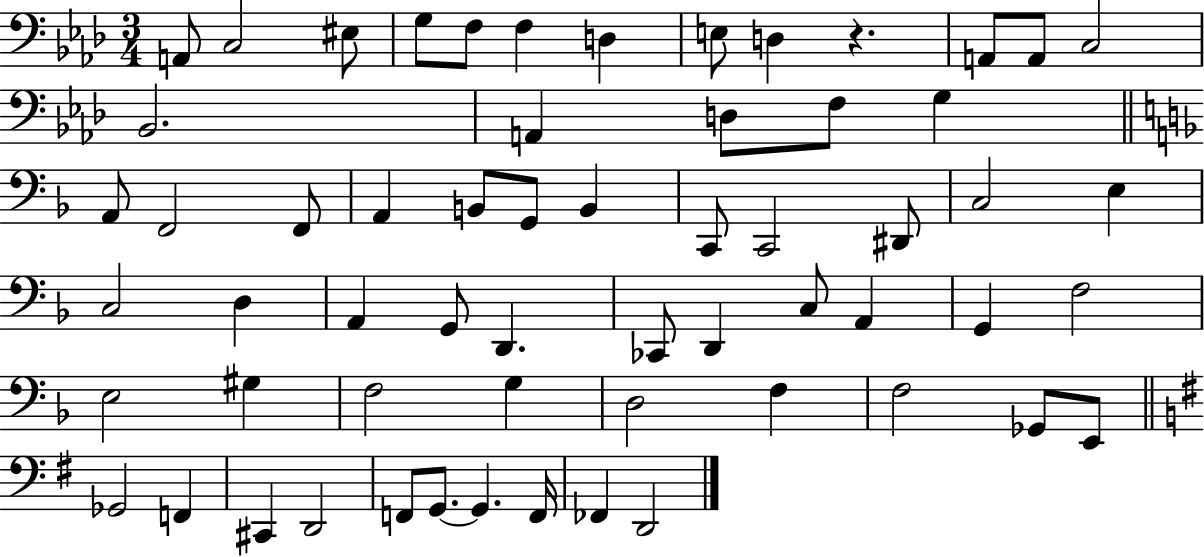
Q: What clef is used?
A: bass